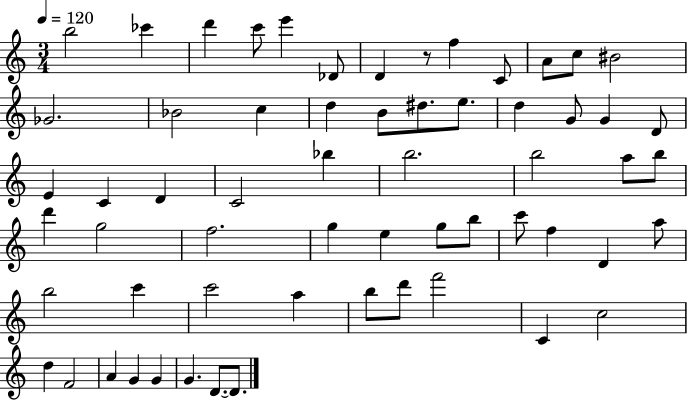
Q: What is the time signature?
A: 3/4